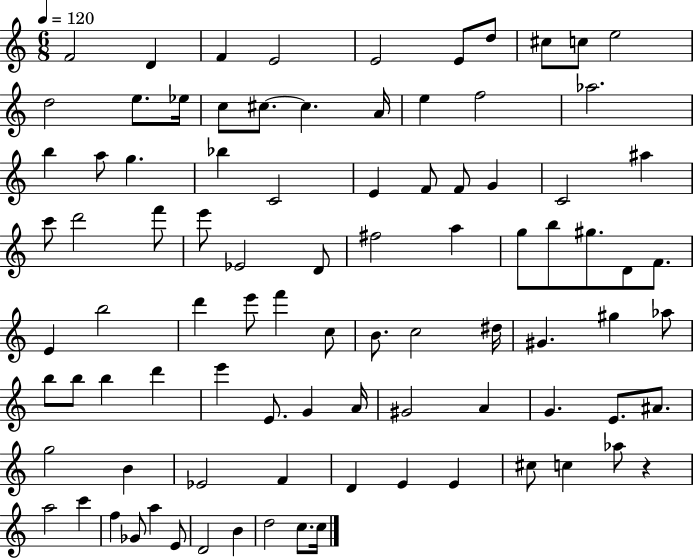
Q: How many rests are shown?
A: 1